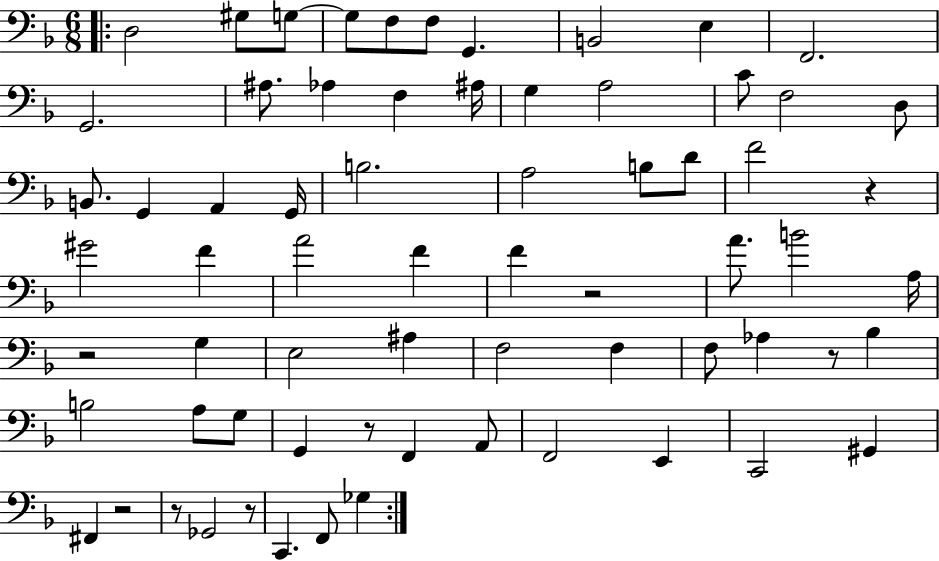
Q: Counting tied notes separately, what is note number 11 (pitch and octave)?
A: G2